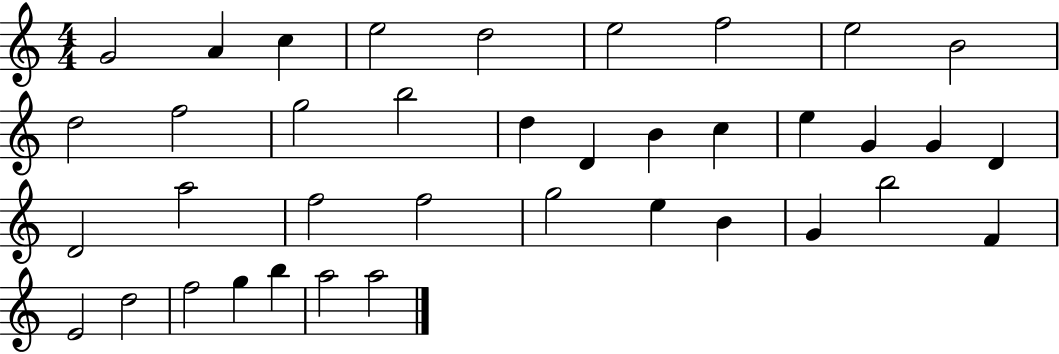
G4/h A4/q C5/q E5/h D5/h E5/h F5/h E5/h B4/h D5/h F5/h G5/h B5/h D5/q D4/q B4/q C5/q E5/q G4/q G4/q D4/q D4/h A5/h F5/h F5/h G5/h E5/q B4/q G4/q B5/h F4/q E4/h D5/h F5/h G5/q B5/q A5/h A5/h